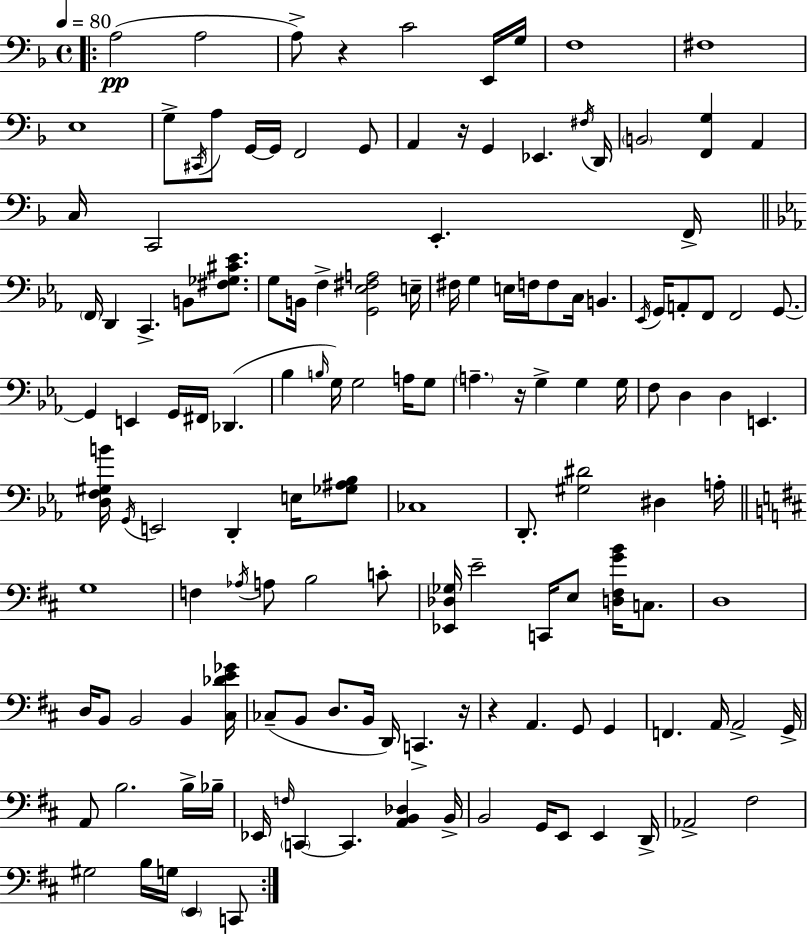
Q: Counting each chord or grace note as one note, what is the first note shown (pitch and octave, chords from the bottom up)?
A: A3